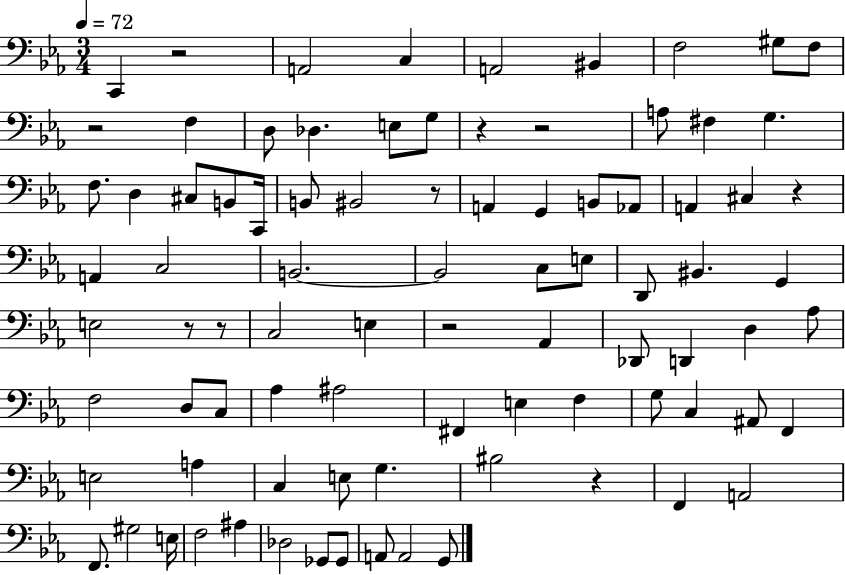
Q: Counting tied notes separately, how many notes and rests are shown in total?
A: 87